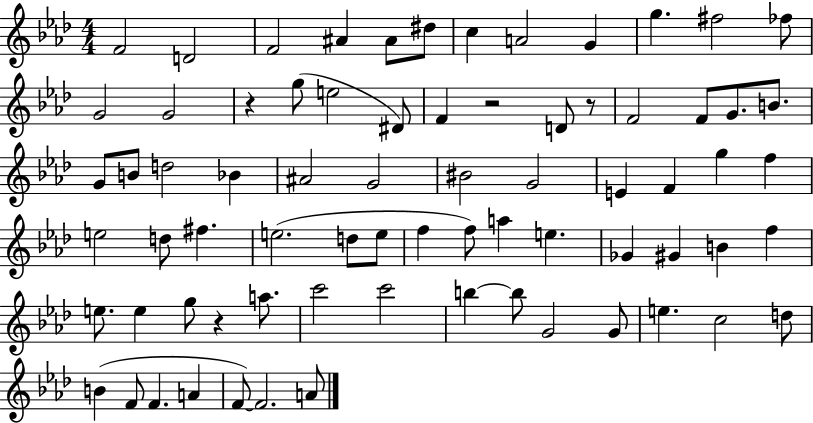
X:1
T:
M:4/4
L:1/8
K:Ab
F4 =D4 | F4 ^A2 ^A ^d | c2 =A4 G2 | g3 ^f4 _f |
G4 G4 | z2 (g =e4 ^D) | F2 z4 =D z | F4 F G3/2 =B3/2 |
G =B =d4 _B2 | ^A4 G4 | ^B4 G4 | =E2 F2 g2 f2 |
=e4 =d ^f3 | (=e6 =d =e | f2 f) =a2 =e3 | _G2 ^G2 =B2 f2 |
=e3/2 =e2 g z2 =a3/2 | c'4 c'4 | =b2- =b G4 G | =e3 c4 =d |
(=B2 F F3 =A2 | F-) F6 =A |]